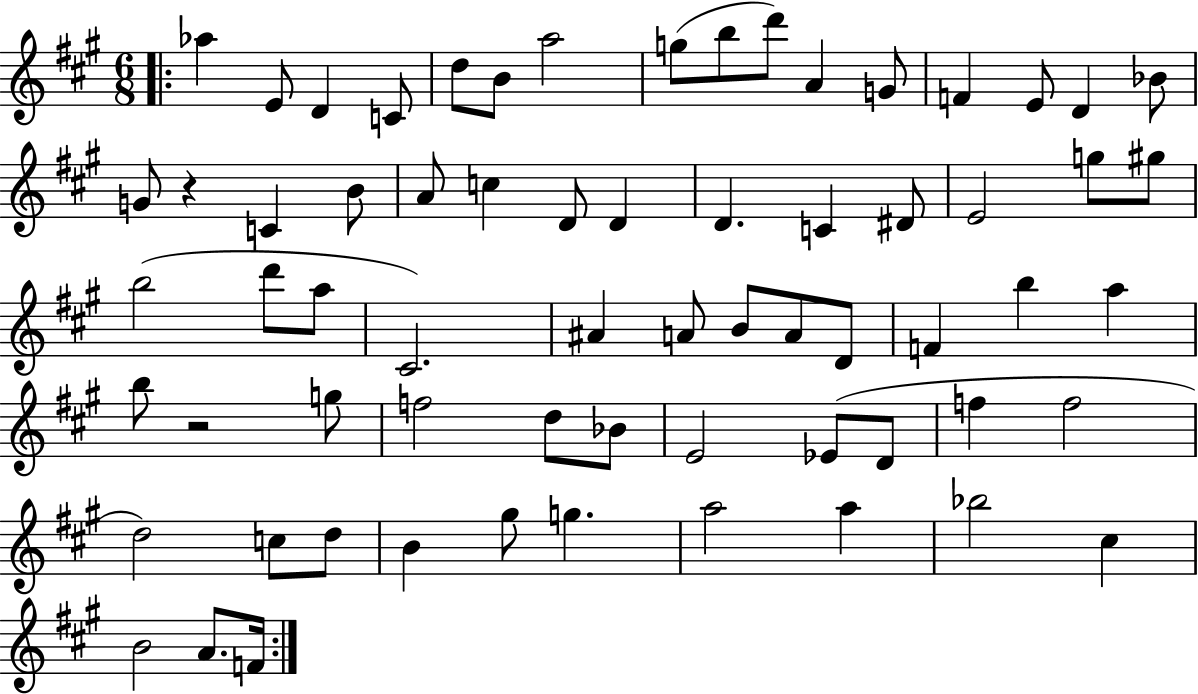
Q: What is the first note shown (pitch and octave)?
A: Ab5